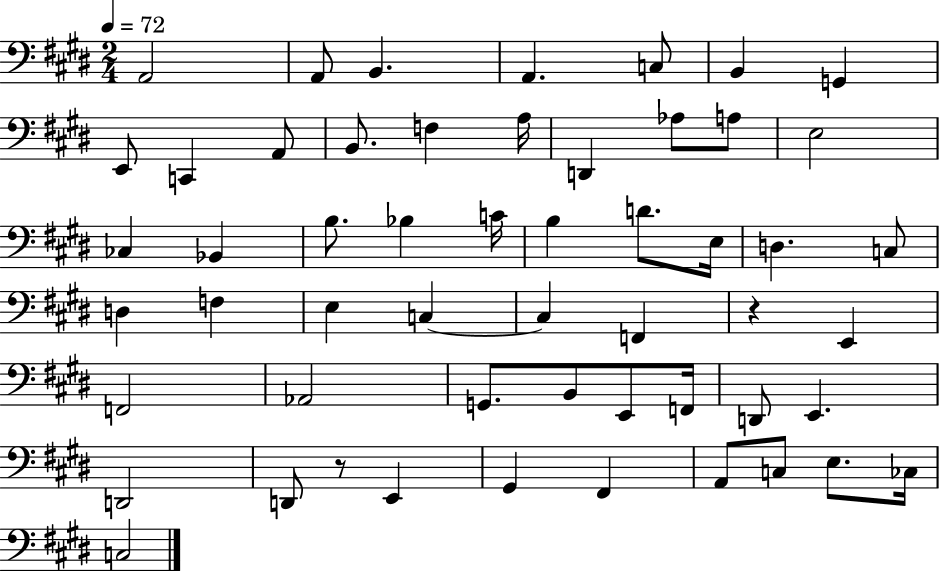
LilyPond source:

{
  \clef bass
  \numericTimeSignature
  \time 2/4
  \key e \major
  \tempo 4 = 72
  a,2 | a,8 b,4. | a,4. c8 | b,4 g,4 | \break e,8 c,4 a,8 | b,8. f4 a16 | d,4 aes8 a8 | e2 | \break ces4 bes,4 | b8. bes4 c'16 | b4 d'8. e16 | d4. c8 | \break d4 f4 | e4 c4~ | c4 f,4 | r4 e,4 | \break f,2 | aes,2 | g,8. b,8 e,8 f,16 | d,8 e,4. | \break d,2 | d,8 r8 e,4 | gis,4 fis,4 | a,8 c8 e8. ces16 | \break c2 | \bar "|."
}